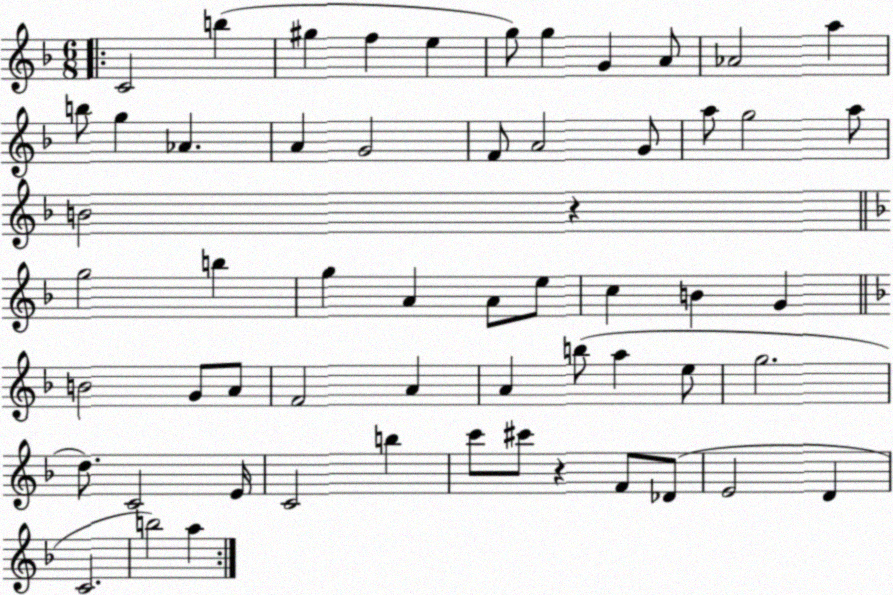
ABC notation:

X:1
T:
M:6/8
L:1/8
K:F
|: C4 (=b2 | ^g2 f2 e2 | g) g2 G2 A | _A4 =a2 |
=b g2 _A3 | A2 G4 | F A4 G | a g4 a |
=B4 z2 ||
K:F
g4 =b2 | g2 A2 A e | c2 =B2 G2 ||
K:F
=B4 G A | F4 A2 | A2 (=b a2 e | g6 |
d3/2) C4 E/2 | C4 =b2 | c' ^c' z2 F (_D | E4 D2 |
C6 | =b4) a2 :|